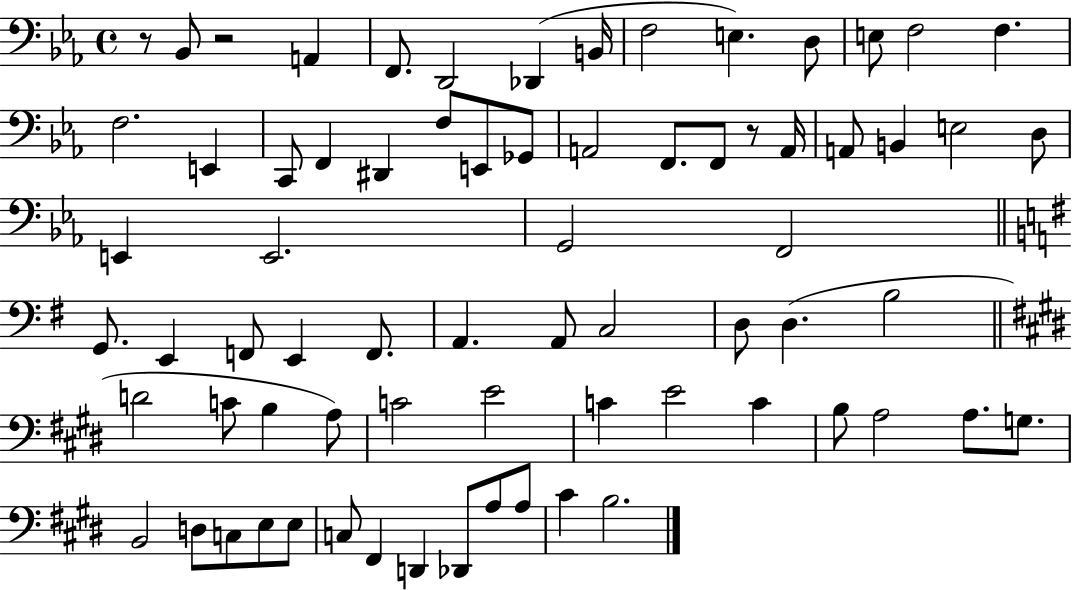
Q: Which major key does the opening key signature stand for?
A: Eb major